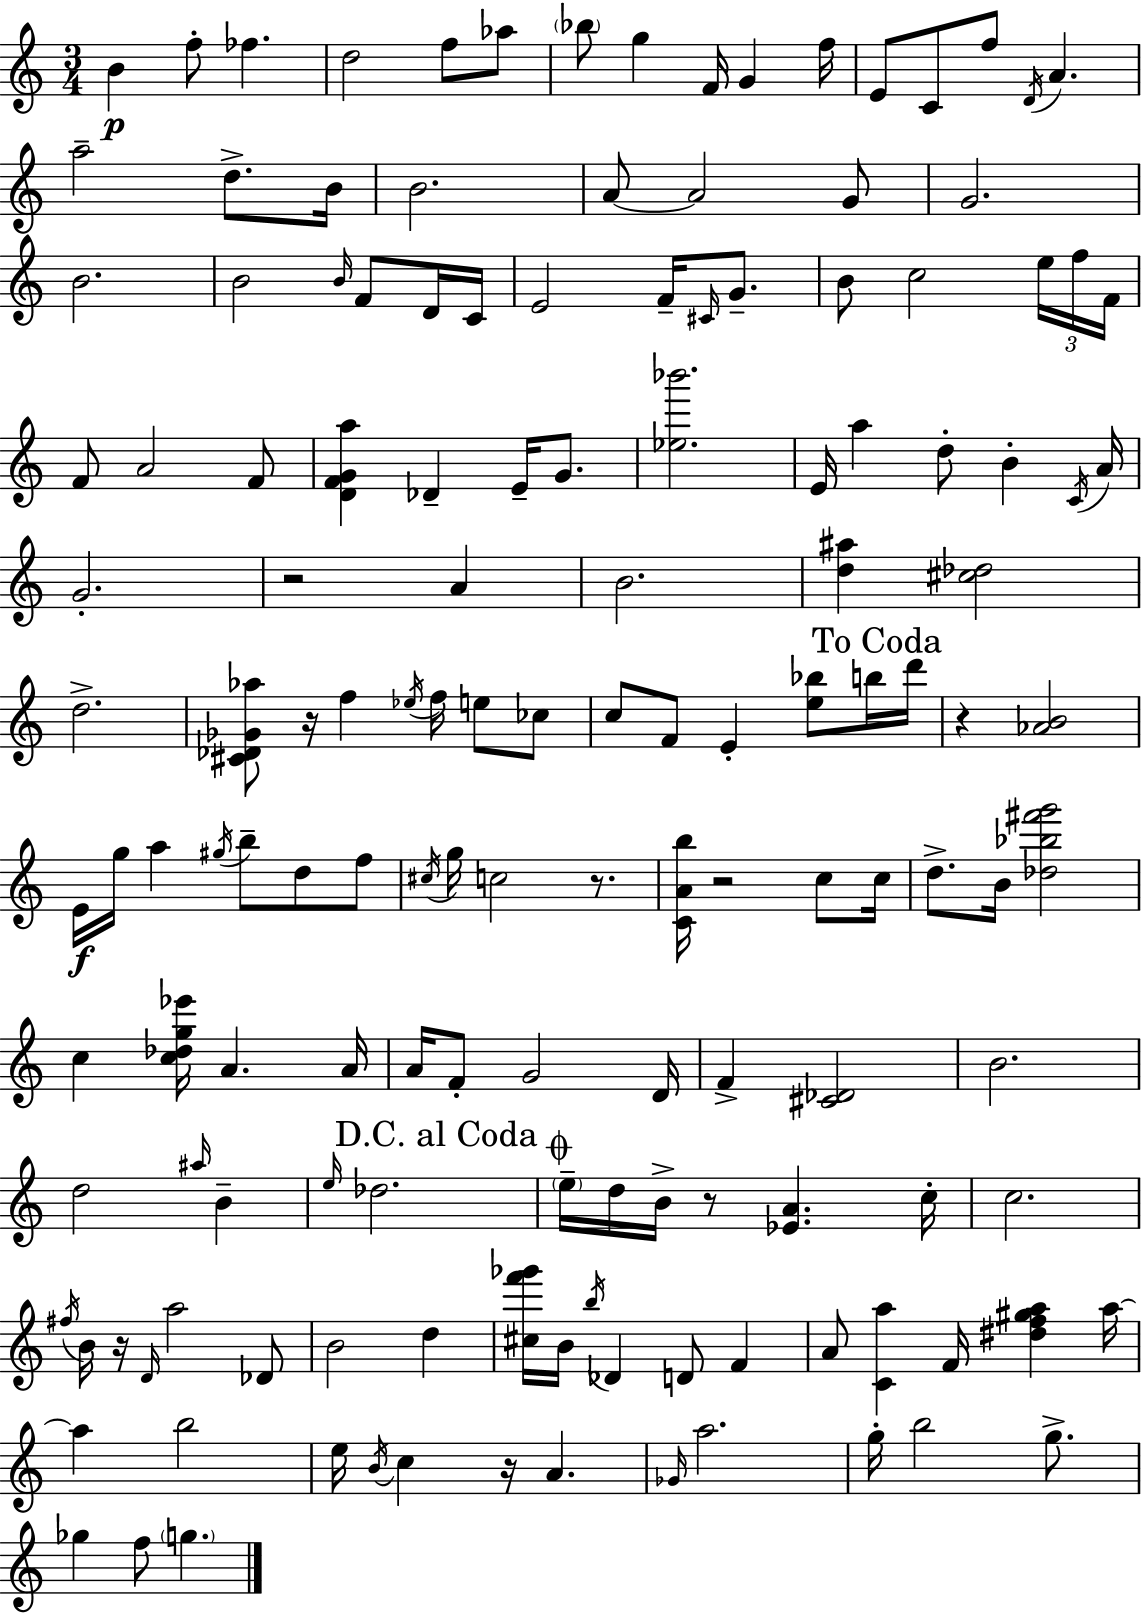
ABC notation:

X:1
T:
M:3/4
L:1/8
K:C
!p!B2 .f _f3 | d4 f _a | _b g2 F/2 G2 f/2 | E C f {/D/2} A3 |
!tenuto!a4 !accent!d3/2 B/2 | B6 | A- A4 G | G6 |
B6 | B4 {B/2} F D/2 C/2 | E4 !tenuto!F/2 {^C/2} !tenuto!G3/2 | B c4 (3e/2 f/2 F/2 |
F A4 F | [DFGa]2 !tenuto!_D2 !tenuto!E/2 G3/2 | [_e_b']6 | E/2 a2 .d .B2 {/C/2} A/2 |
.G6 | z4 A2 | B6 | [d^a]2 [^c_d]4 |
!accent!d6 | [^C_D_G_a] z/2 f2 {/_e/2} f/2 =e _c | c F .E2 [e_b] =b/2 d'/2 "^To Coda"| z2 [_AB]4 |
!f!E/2 g/2 a2 {/^g/2} !tenuto!b d f | {/^c/2} g/2 =c4 z3/2 | [CAb]/2 z4 c c/2 | !accent!d3/2 B/2 [_d_b^f'g']4 |
c2 [c_dg_e']/2 A3 A/2 | A/2 .F G4 D/2 | !accent!F2 [^C_D]4 | B6 |
d4 {^a/2} !tenuto!B2 | {e/2} _d6 "^D.C. al Coda"| !coda!!tenuto!e/2 d/2 !accent!B/2 z [_EA]3 .c/2 | c6 |
{/^f/2} B/2 z/2 {D/2} a4 _D | B4 d2 | [^cf'_g']/2 B/2 {/b/2} _D2 =D F2 | A [Ca]2 F/2 [^df^ga]2 a/2- |
a2 b4 | e/2 {/B/2} c2 z/2 A3 | {_G/2} a6 | .g/2 b4 !accent!g3/2 |
_g2 f =g3 |]